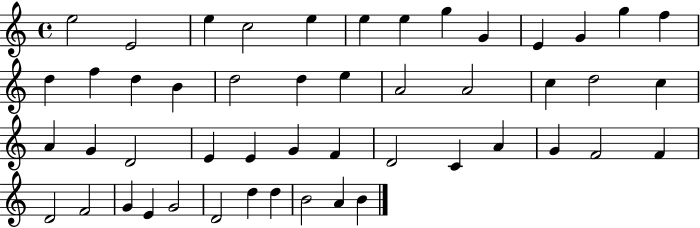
X:1
T:
M:C
L:1/8
K:C
e4 E4 | e2 c4 e2 | e2 e2 g2 G2 | E2 G2 g2 f2 |
d2 f2 d2 B2 | d4 d2 e2 | A4 A4 | c2 d4 c2 |
A2 G2 D4 | E2 E2 G2 F2 | D4 C2 A2 | G2 F4 F2 |
D4 F4 | G2 E2 G4 | D4 d2 d2 | B4 A2 B2 |]